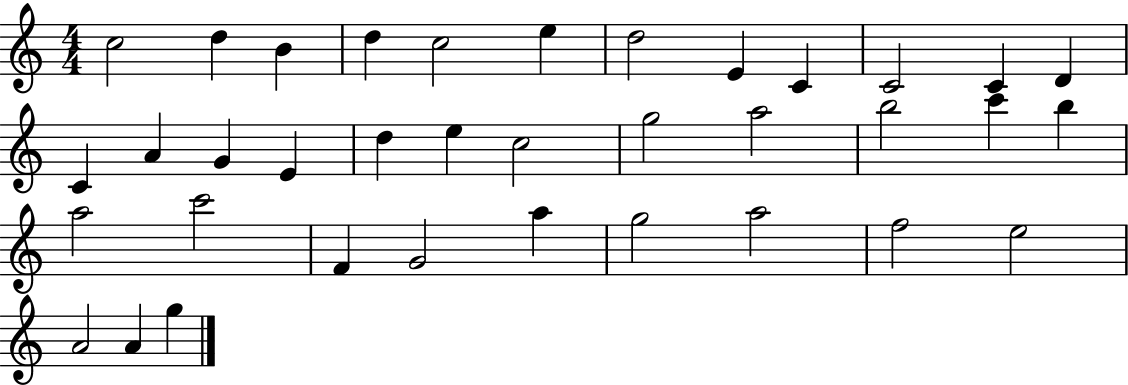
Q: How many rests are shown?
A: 0